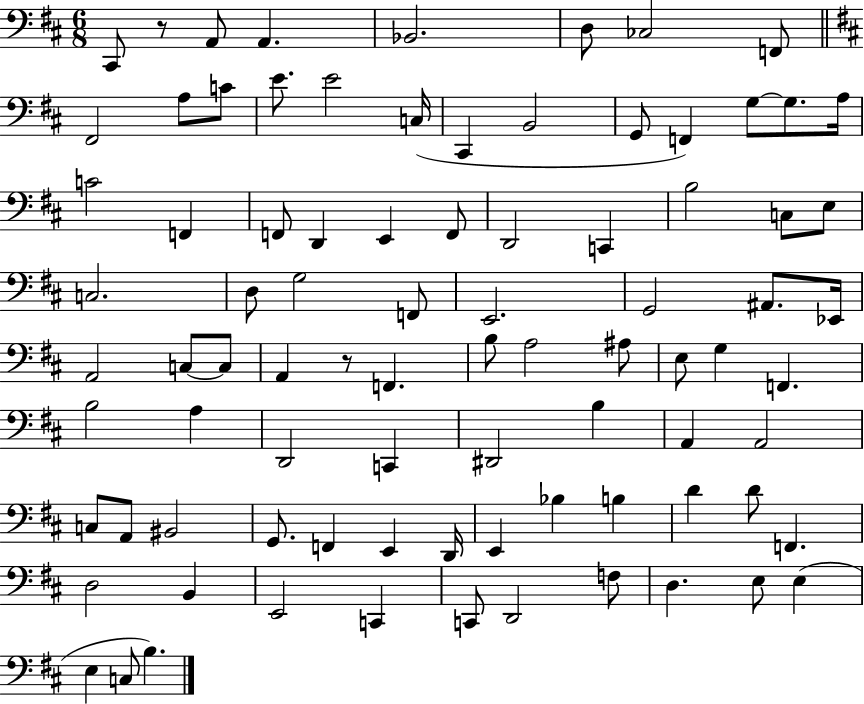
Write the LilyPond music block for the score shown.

{
  \clef bass
  \numericTimeSignature
  \time 6/8
  \key d \major
  cis,8 r8 a,8 a,4. | bes,2. | d8 ces2 f,8 | \bar "||" \break \key b \minor fis,2 a8 c'8 | e'8. e'2 c16( | cis,4 b,2 | g,8 f,4) g8~ g8. a16 | \break c'2 f,4 | f,8 d,4 e,4 f,8 | d,2 c,4 | b2 c8 e8 | \break c2. | d8 g2 f,8 | e,2. | g,2 ais,8. ees,16 | \break a,2 c8~ c8 | a,4 r8 f,4. | b8 a2 ais8 | e8 g4 f,4. | \break b2 a4 | d,2 c,4 | dis,2 b4 | a,4 a,2 | \break c8 a,8 bis,2 | g,8. f,4 e,4 d,16 | e,4 bes4 b4 | d'4 d'8 f,4. | \break d2 b,4 | e,2 c,4 | c,8 d,2 f8 | d4. e8 e4( | \break e4 c8 b4.) | \bar "|."
}